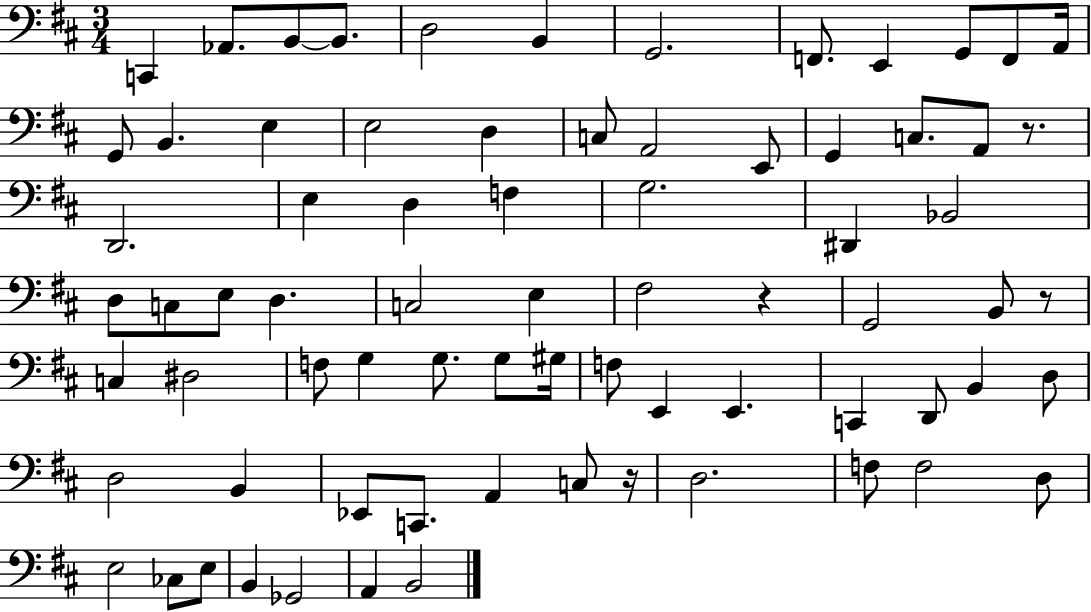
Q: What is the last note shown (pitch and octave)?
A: B2